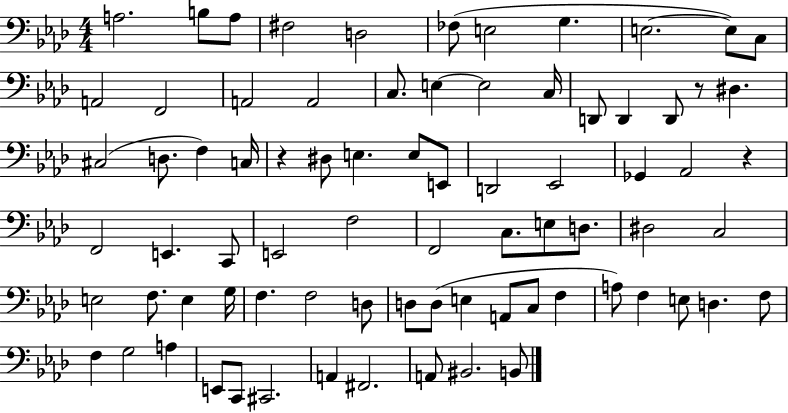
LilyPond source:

{
  \clef bass
  \numericTimeSignature
  \time 4/4
  \key aes \major
  a2. b8 a8 | fis2 d2 | fes8( e2 g4. | e2.~ e8) c8 | \break a,2 f,2 | a,2 a,2 | c8. e4~ e2 c16 | d,8 d,4 d,8 r8 dis4. | \break cis2( d8. f4) c16 | r4 dis8 e4. e8 e,8 | d,2 ees,2 | ges,4 aes,2 r4 | \break f,2 e,4. c,8 | e,2 f2 | f,2 c8. e8 d8. | dis2 c2 | \break e2 f8. e4 g16 | f4. f2 d8 | d8 d8( e4 a,8 c8 f4 | a8) f4 e8 d4. f8 | \break f4 g2 a4 | e,8 c,8 cis,2. | a,4 fis,2. | a,8 bis,2. b,8 | \break \bar "|."
}